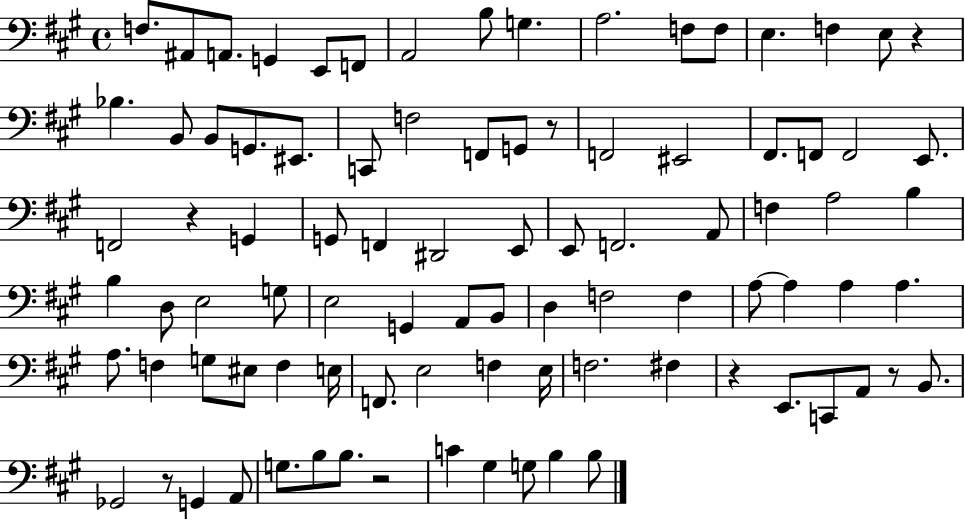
F3/e. A#2/e A2/e. G2/q E2/e F2/e A2/h B3/e G3/q. A3/h. F3/e F3/e E3/q. F3/q E3/e R/q Bb3/q. B2/e B2/e G2/e. E#2/e. C2/e F3/h F2/e G2/e R/e F2/h E#2/h F#2/e. F2/e F2/h E2/e. F2/h R/q G2/q G2/e F2/q D#2/h E2/e E2/e F2/h. A2/e F3/q A3/h B3/q B3/q D3/e E3/h G3/e E3/h G2/q A2/e B2/e D3/q F3/h F3/q A3/e A3/q A3/q A3/q. A3/e. F3/q G3/e E#3/e F3/q E3/s F2/e. E3/h F3/q E3/s F3/h. F#3/q R/q E2/e. C2/e A2/e R/e B2/e. Gb2/h R/e G2/q A2/e G3/e. B3/e B3/e. R/h C4/q G#3/q G3/e B3/q B3/e